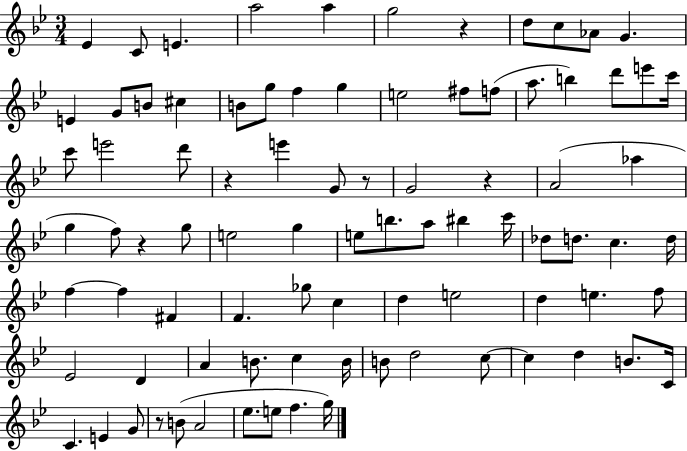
{
  \clef treble
  \numericTimeSignature
  \time 3/4
  \key bes \major
  ees'4 c'8 e'4. | a''2 a''4 | g''2 r4 | d''8 c''8 aes'8 g'4. | \break e'4 g'8 b'8 cis''4 | b'8 g''8 f''4 g''4 | e''2 fis''8 f''8( | a''8. b''4) d'''8 e'''8 c'''16 | \break c'''8 e'''2 d'''8 | r4 e'''4 g'8 r8 | g'2 r4 | a'2( aes''4 | \break g''4 f''8) r4 g''8 | e''2 g''4 | e''8 b''8. a''8 bis''4 c'''16 | des''8 d''8. c''4. d''16 | \break f''4~ f''4 fis'4 | f'4. ges''8 c''4 | d''4 e''2 | d''4 e''4. f''8 | \break ees'2 d'4 | a'4 b'8. c''4 b'16 | b'8 d''2 c''8~ | c''4 d''4 b'8. c'16 | \break c'4. e'4 g'8 | r8 b'8( a'2 | ees''8. e''8 f''4. g''16) | \bar "|."
}